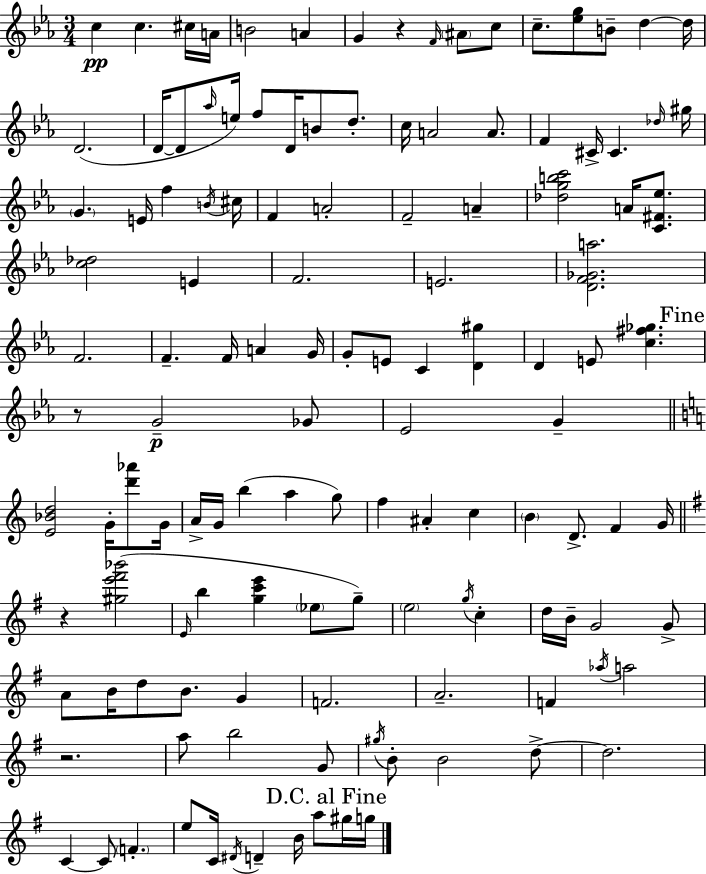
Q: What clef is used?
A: treble